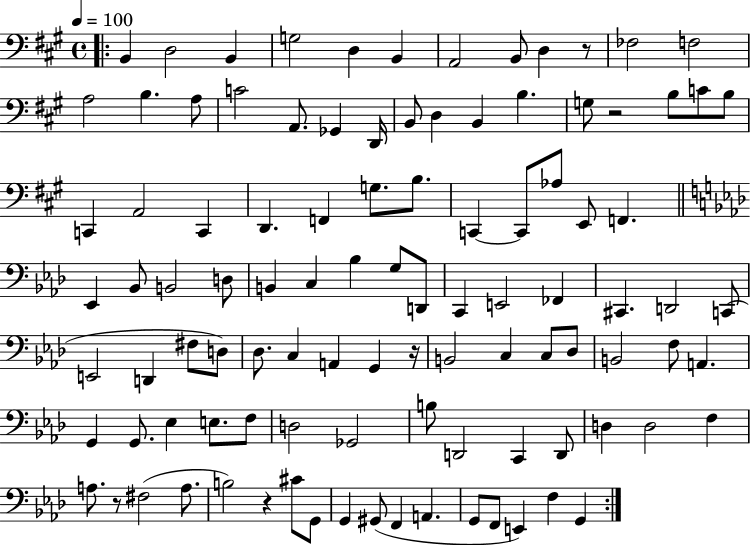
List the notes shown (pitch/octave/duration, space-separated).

B2/q D3/h B2/q G3/h D3/q B2/q A2/h B2/e D3/q R/e Fb3/h F3/h A3/h B3/q. A3/e C4/h A2/e. Gb2/q D2/s B2/e D3/q B2/q B3/q. G3/e R/h B3/e C4/e B3/e C2/q A2/h C2/q D2/q. F2/q G3/e. B3/e. C2/q C2/e Ab3/e E2/e F2/q. Eb2/q Bb2/e B2/h D3/e B2/q C3/q Bb3/q G3/e D2/e C2/q E2/h Fb2/q C#2/q. D2/h C2/e E2/h D2/q F#3/e D3/e Db3/e. C3/q A2/q G2/q R/s B2/h C3/q C3/e Db3/e B2/h F3/e A2/q. G2/q G2/e. Eb3/q E3/e. F3/e D3/h Gb2/h B3/e D2/h C2/q D2/e D3/q D3/h F3/q A3/e. R/e F#3/h A3/e. B3/h R/q C#4/e G2/e G2/q G#2/e F2/q A2/q. G2/e F2/e E2/q F3/q G2/q